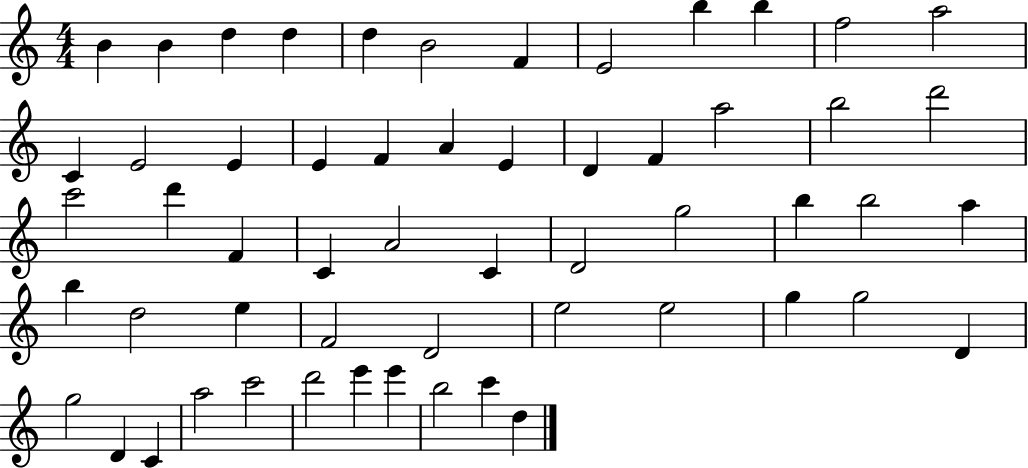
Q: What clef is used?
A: treble